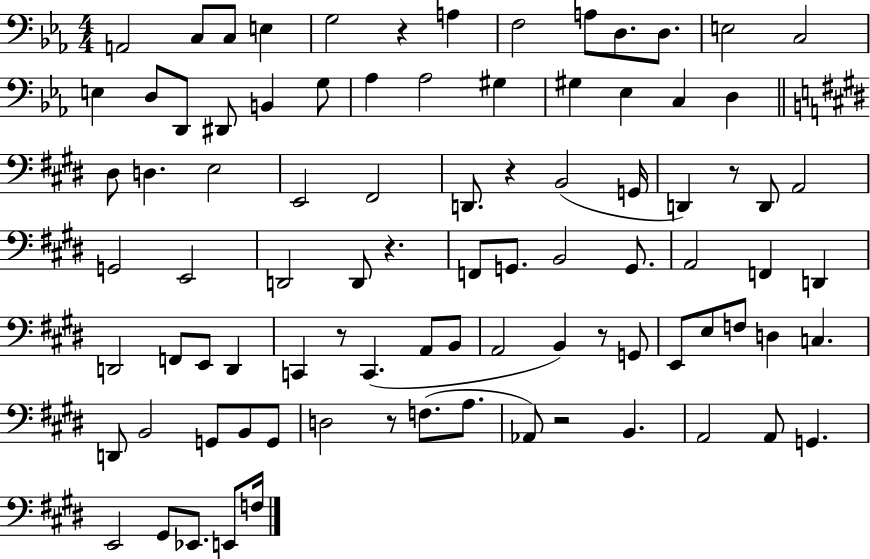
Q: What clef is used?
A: bass